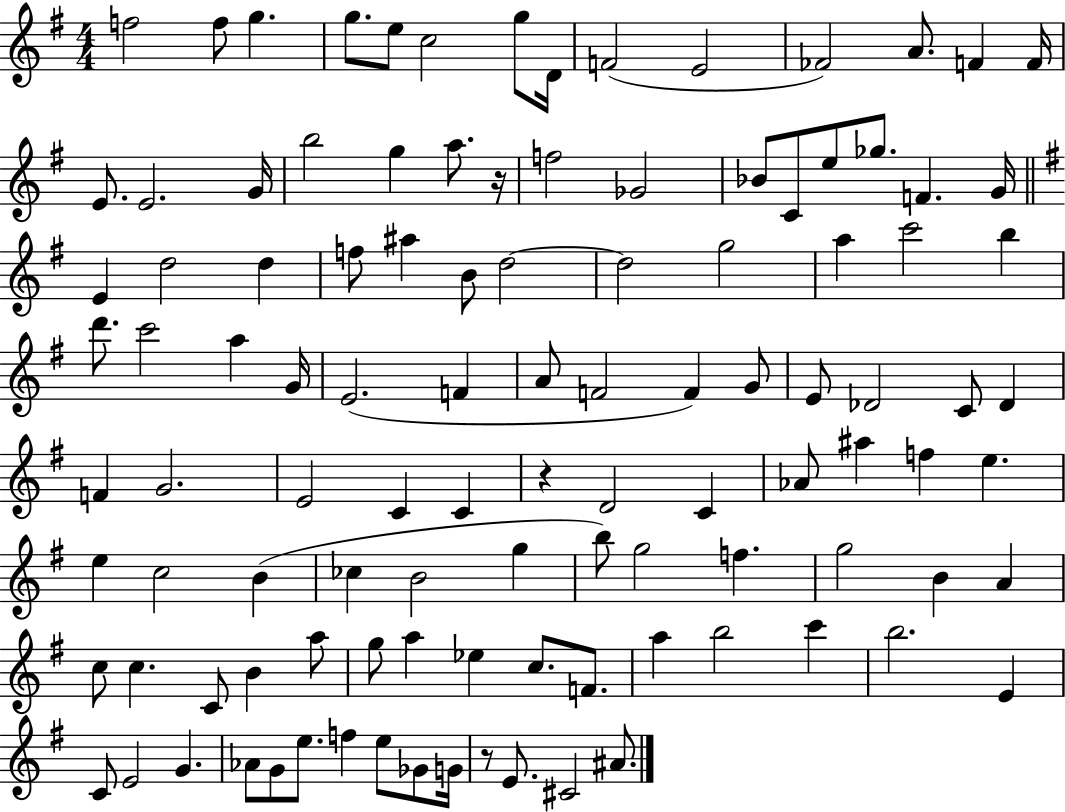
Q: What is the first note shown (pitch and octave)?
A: F5